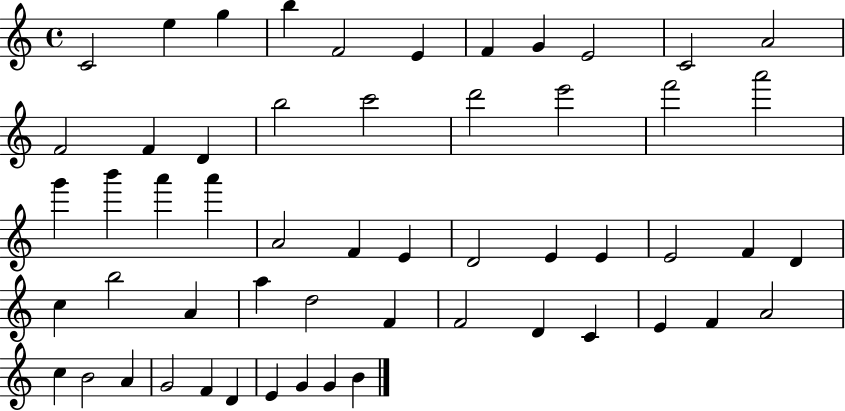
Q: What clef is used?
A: treble